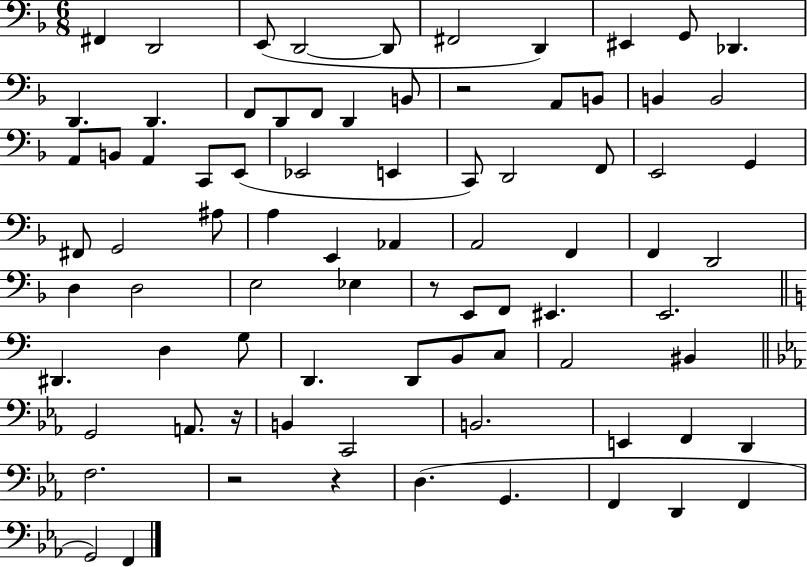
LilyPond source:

{
  \clef bass
  \numericTimeSignature
  \time 6/8
  \key f \major
  fis,4 d,2 | e,8( d,2~ d,8 | fis,2 d,4) | eis,4 g,8 des,4. | \break d,4. d,4. | f,8 d,8 f,8 d,4 b,8 | r2 a,8 b,8 | b,4 b,2 | \break a,8 b,8 a,4 c,8 e,8( | ees,2 e,4 | c,8) d,2 f,8 | e,2 g,4 | \break fis,8 g,2 ais8 | a4 e,4 aes,4 | a,2 f,4 | f,4 d,2 | \break d4 d2 | e2 ees4 | r8 e,8 f,8 eis,4. | e,2. | \break \bar "||" \break \key c \major dis,4. d4 g8 | d,4. d,8 b,8 c8 | a,2 bis,4 | \bar "||" \break \key c \minor g,2 a,8. r16 | b,4 c,2 | b,2. | e,4 f,4 d,4 | \break f2. | r2 r4 | d4.( g,4. | f,4 d,4 f,4 | \break g,2) f,4 | \bar "|."
}